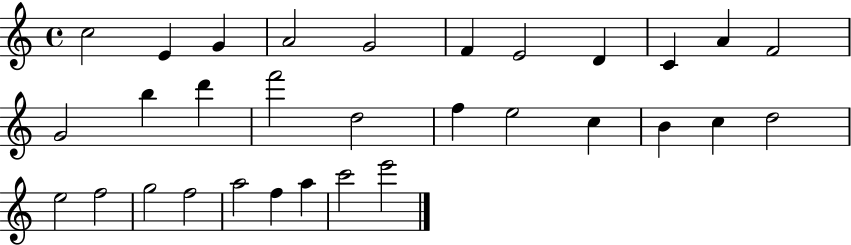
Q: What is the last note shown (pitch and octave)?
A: E6